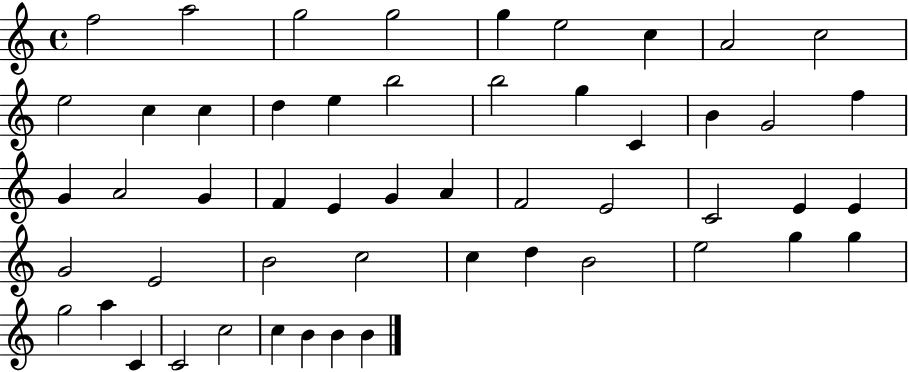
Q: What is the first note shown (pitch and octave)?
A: F5